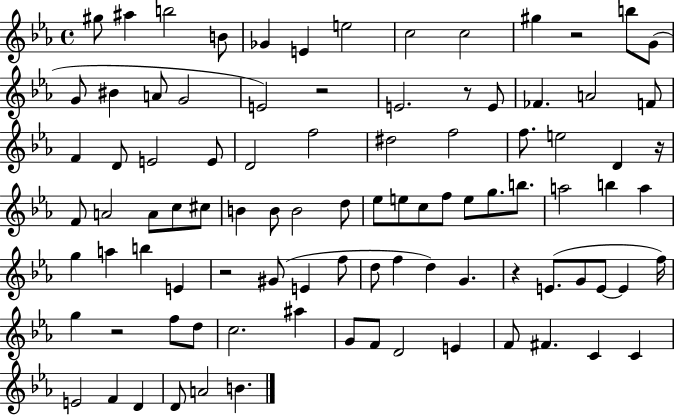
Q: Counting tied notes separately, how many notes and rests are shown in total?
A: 94